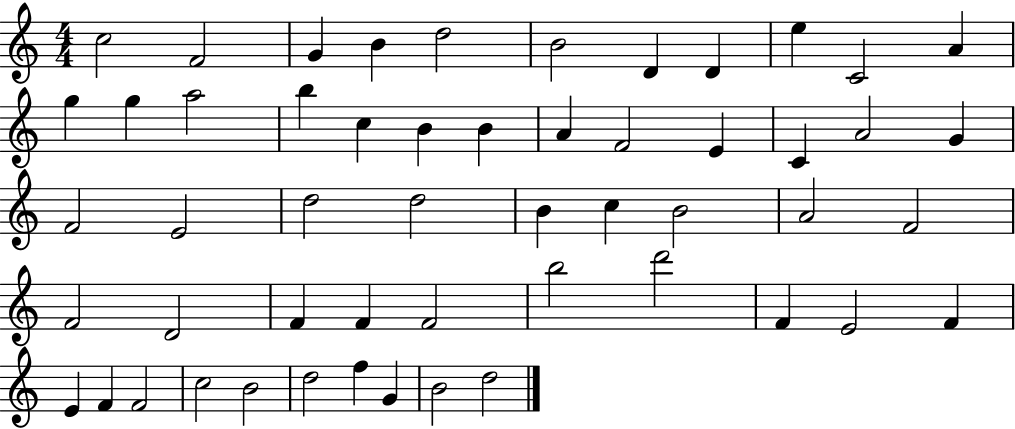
C5/h F4/h G4/q B4/q D5/h B4/h D4/q D4/q E5/q C4/h A4/q G5/q G5/q A5/h B5/q C5/q B4/q B4/q A4/q F4/h E4/q C4/q A4/h G4/q F4/h E4/h D5/h D5/h B4/q C5/q B4/h A4/h F4/h F4/h D4/h F4/q F4/q F4/h B5/h D6/h F4/q E4/h F4/q E4/q F4/q F4/h C5/h B4/h D5/h F5/q G4/q B4/h D5/h